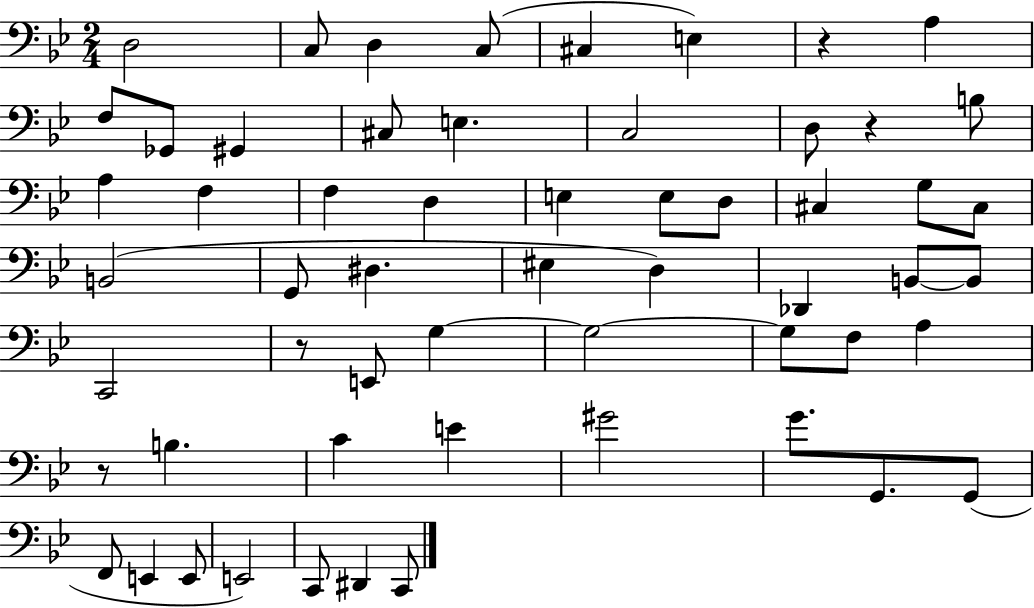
D3/h C3/e D3/q C3/e C#3/q E3/q R/q A3/q F3/e Gb2/e G#2/q C#3/e E3/q. C3/h D3/e R/q B3/e A3/q F3/q F3/q D3/q E3/q E3/e D3/e C#3/q G3/e C#3/e B2/h G2/e D#3/q. E#3/q D3/q Db2/q B2/e B2/e C2/h R/e E2/e G3/q G3/h G3/e F3/e A3/q R/e B3/q. C4/q E4/q G#4/h G4/e. G2/e. G2/e F2/e E2/q E2/e E2/h C2/e D#2/q C2/e